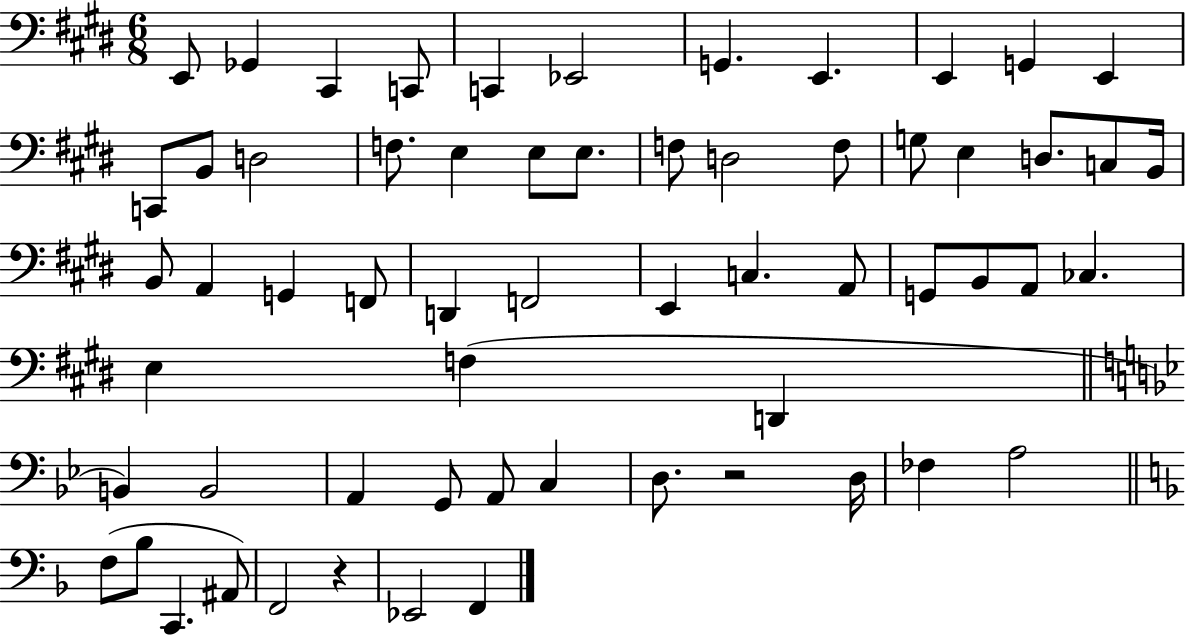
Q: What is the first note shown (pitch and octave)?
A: E2